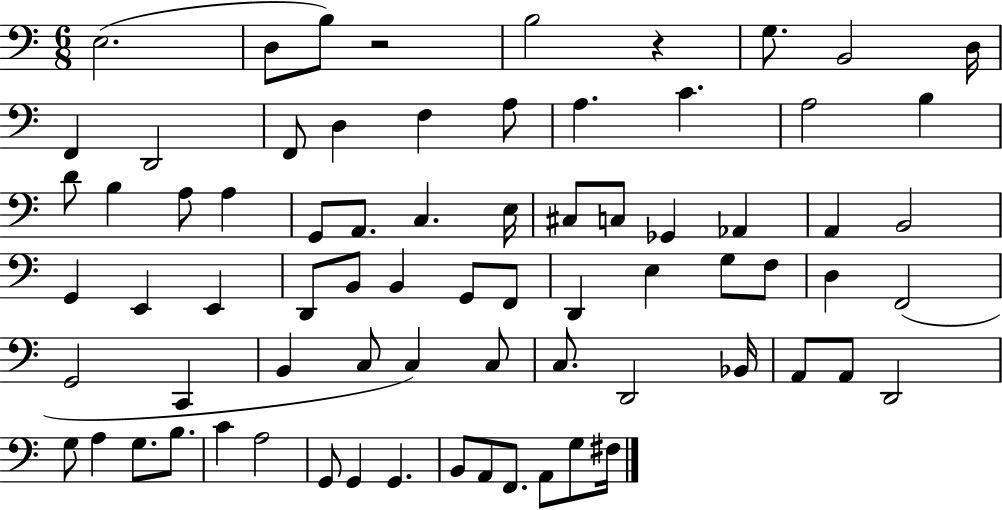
E3/h. D3/e B3/e R/h B3/h R/q G3/e. B2/h D3/s F2/q D2/h F2/e D3/q F3/q A3/e A3/q. C4/q. A3/h B3/q D4/e B3/q A3/e A3/q G2/e A2/e. C3/q. E3/s C#3/e C3/e Gb2/q Ab2/q A2/q B2/h G2/q E2/q E2/q D2/e B2/e B2/q G2/e F2/e D2/q E3/q G3/e F3/e D3/q F2/h G2/h C2/q B2/q C3/e C3/q C3/e C3/e. D2/h Bb2/s A2/e A2/e D2/h G3/e A3/q G3/e. B3/e. C4/q A3/h G2/e G2/q G2/q. B2/e A2/e F2/e. A2/e G3/e F#3/s